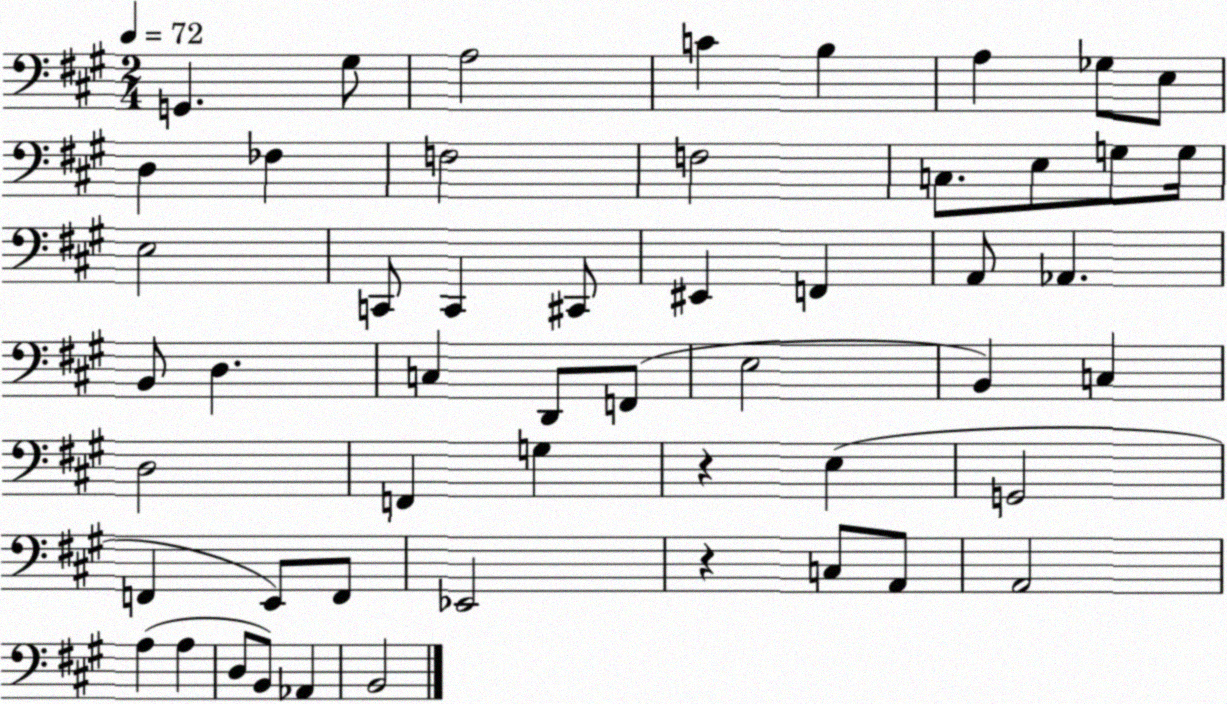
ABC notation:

X:1
T:
M:2/4
L:1/8
Q:1/4=72
K:A clef=bass
=G,,3 ^G, | A,4 | =C2 B,2 | A,2 _G, E, |
D,2 _F,2 | =F,4 | =F,4 | =C,3/2 E, =G, =G,/2 |
E,4 | =C,, =C,,2 ^C,, | ^E,,2 =F,,2 | A,, _A,,3 |
B,, D,3 | =C,2 D,, (=F,, | E,4 | B,,2) =C,2 |
D,4 | =F,,2 =G,2 | z2 (E,2 | =G,,4 |
=F,,2 E,,) =F,, | _E,,4 | z2 =C, A,, | A,,4 |
(A,2 A,2 | D, B,,) _A,,2 | B,,4 |]